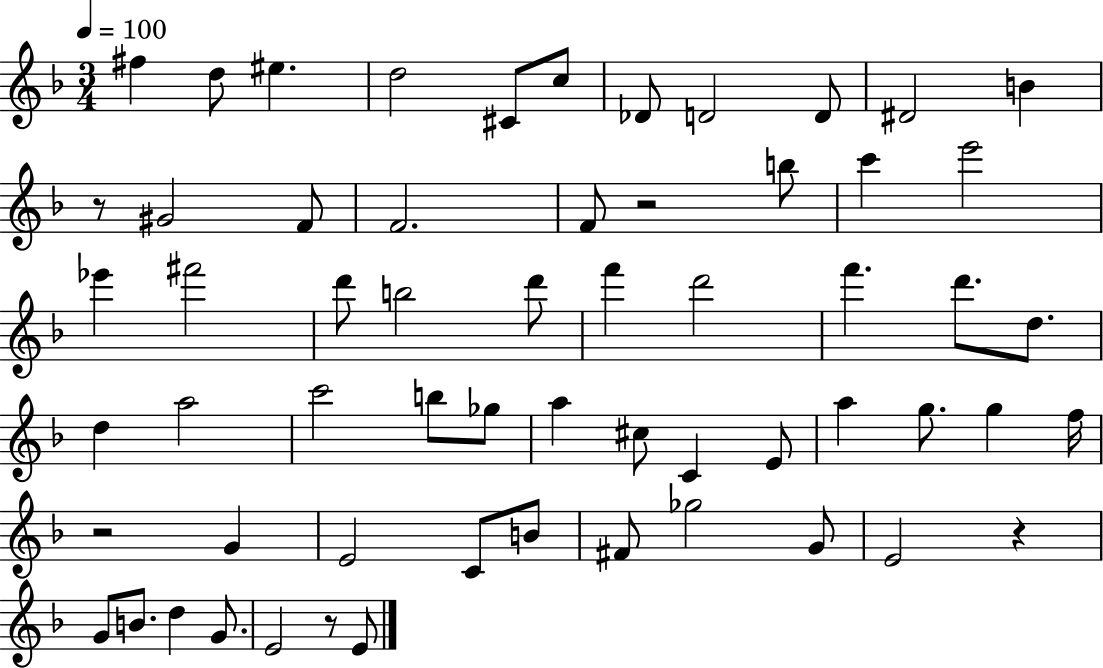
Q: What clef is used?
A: treble